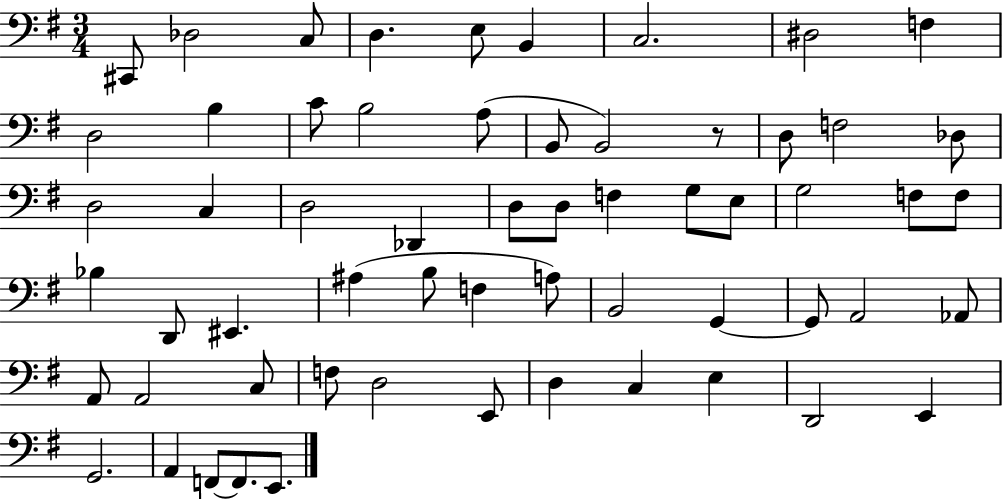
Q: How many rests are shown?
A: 1